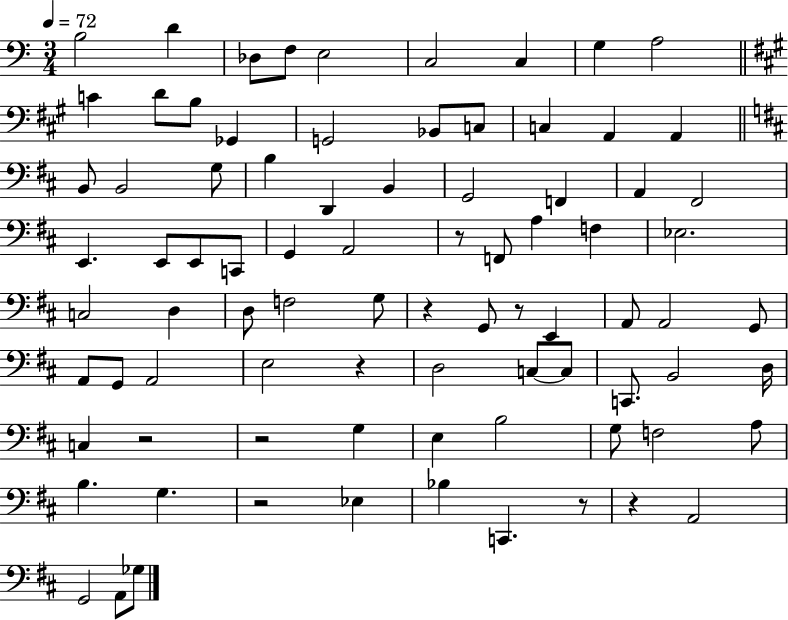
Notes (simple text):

B3/h D4/q Db3/e F3/e E3/h C3/h C3/q G3/q A3/h C4/q D4/e B3/e Gb2/q G2/h Bb2/e C3/e C3/q A2/q A2/q B2/e B2/h G3/e B3/q D2/q B2/q G2/h F2/q A2/q F#2/h E2/q. E2/e E2/e C2/e G2/q A2/h R/e F2/e A3/q F3/q Eb3/h. C3/h D3/q D3/e F3/h G3/e R/q G2/e R/e E2/q A2/e A2/h G2/e A2/e G2/e A2/h E3/h R/q D3/h C3/e C3/e C2/e. B2/h D3/s C3/q R/h R/h G3/q E3/q B3/h G3/e F3/h A3/e B3/q. G3/q. R/h Eb3/q Bb3/q C2/q. R/e R/q A2/h G2/h A2/e Gb3/e